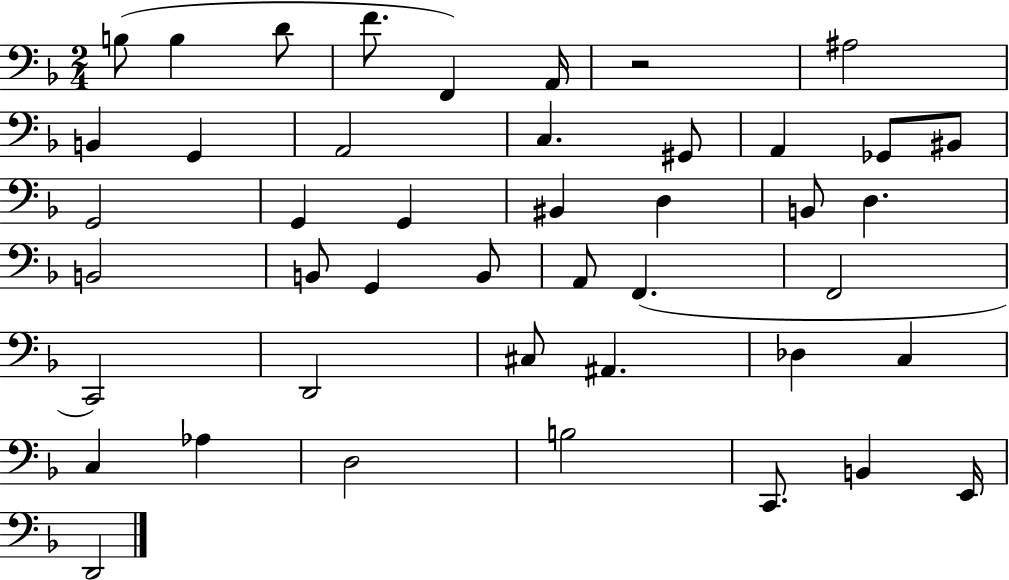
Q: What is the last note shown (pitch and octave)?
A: D2